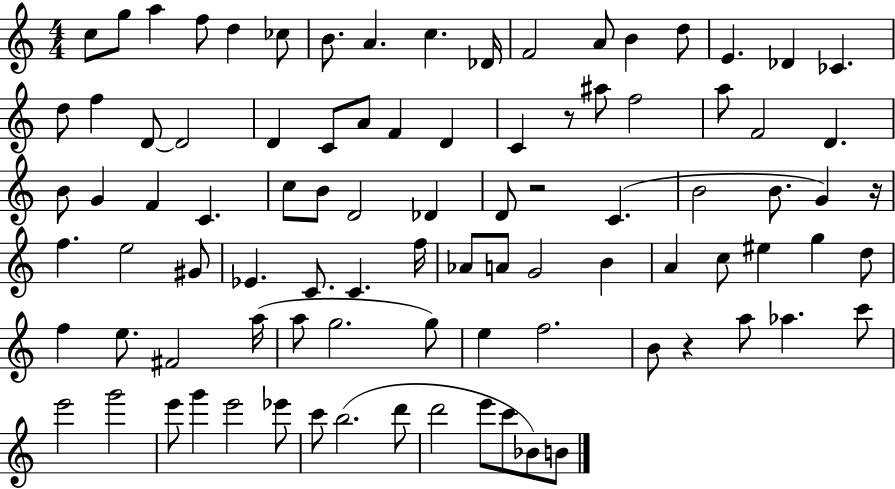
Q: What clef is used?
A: treble